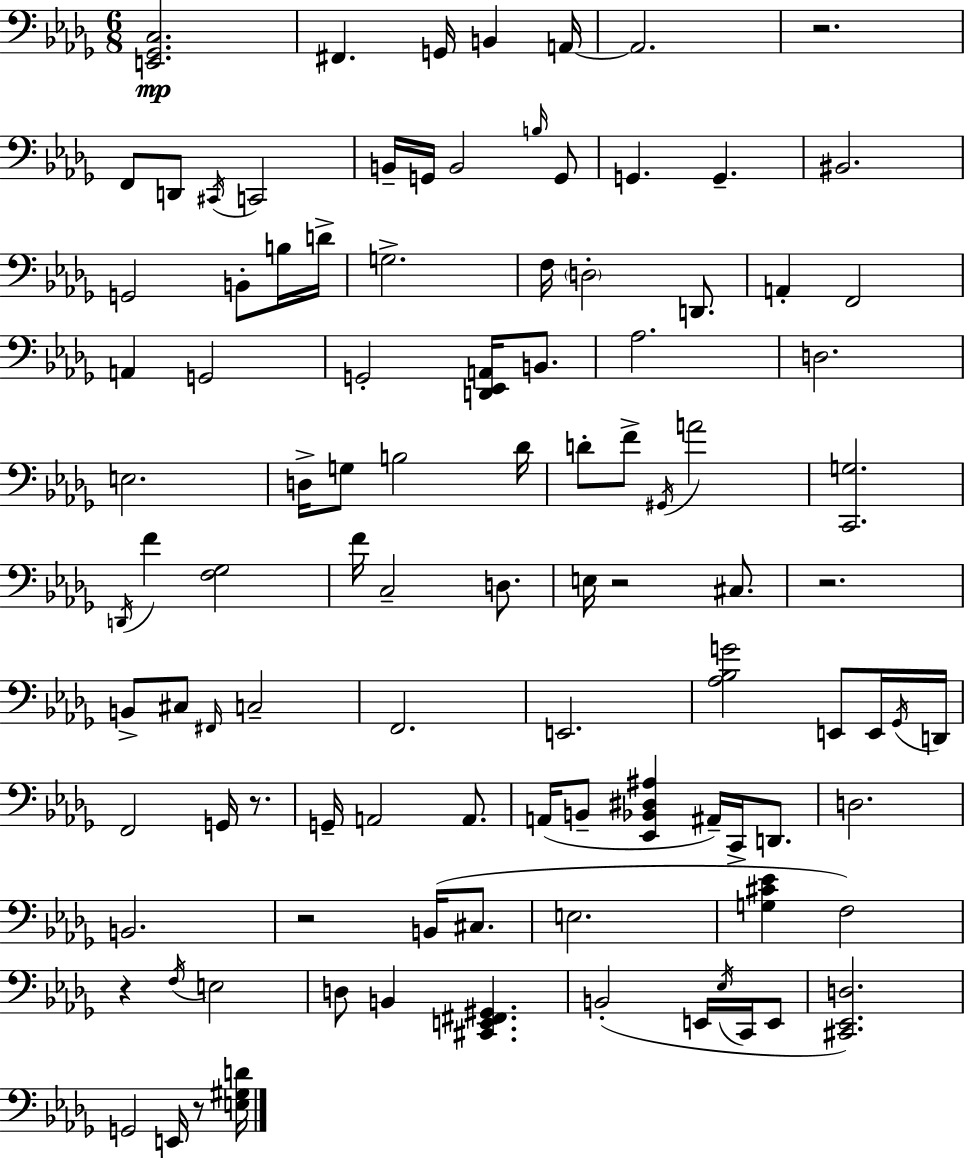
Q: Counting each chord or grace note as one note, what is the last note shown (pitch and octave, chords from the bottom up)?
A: [E3,G#3,D4]